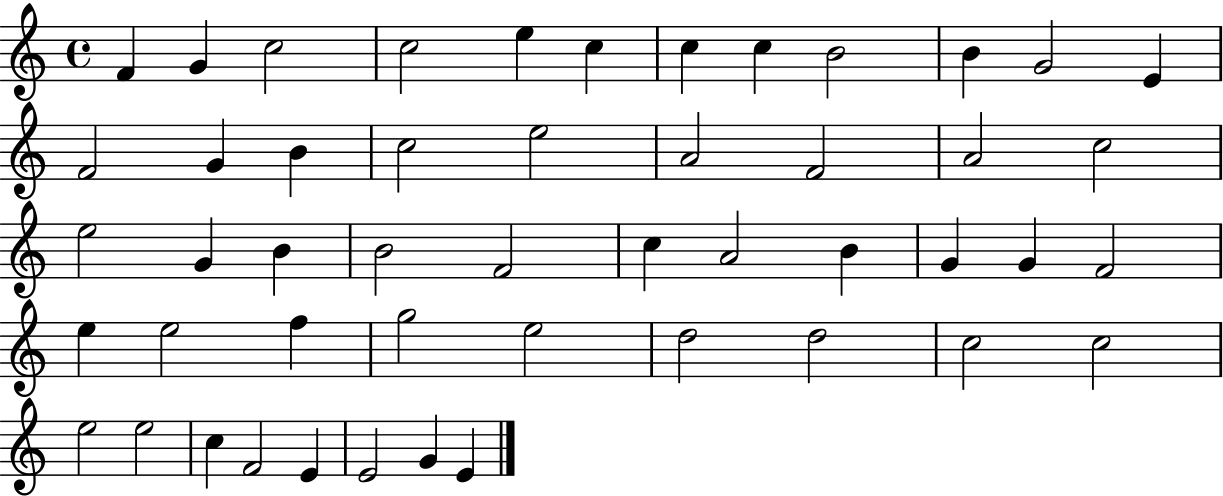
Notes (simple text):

F4/q G4/q C5/h C5/h E5/q C5/q C5/q C5/q B4/h B4/q G4/h E4/q F4/h G4/q B4/q C5/h E5/h A4/h F4/h A4/h C5/h E5/h G4/q B4/q B4/h F4/h C5/q A4/h B4/q G4/q G4/q F4/h E5/q E5/h F5/q G5/h E5/h D5/h D5/h C5/h C5/h E5/h E5/h C5/q F4/h E4/q E4/h G4/q E4/q